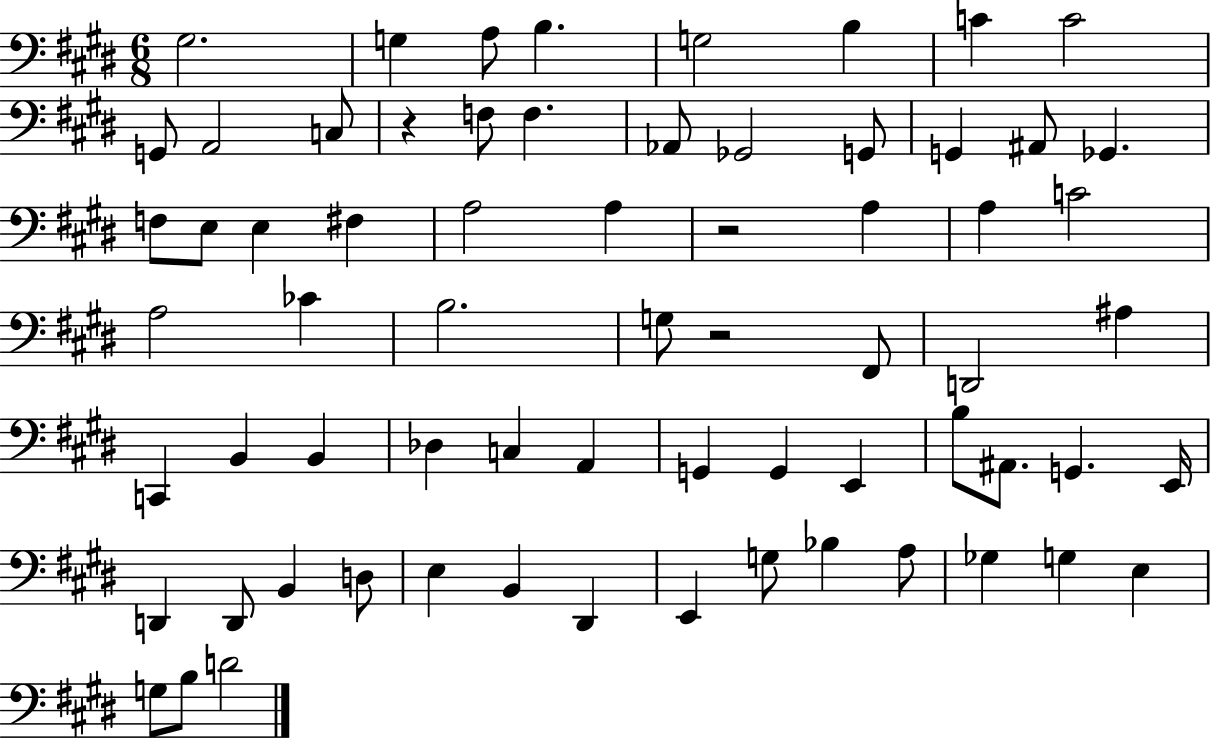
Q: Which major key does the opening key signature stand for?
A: E major